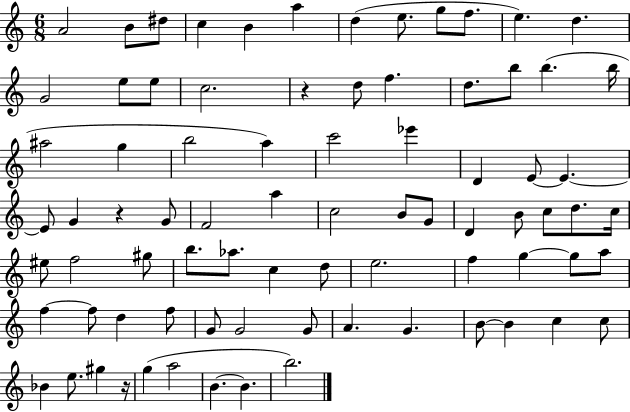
A4/h B4/e D#5/e C5/q B4/q A5/q D5/q E5/e. G5/e F5/e. E5/q. D5/q. G4/h E5/e E5/e C5/h. R/q D5/e F5/q. D5/e. B5/e B5/q. B5/s A#5/h G5/q B5/h A5/q C6/h Eb6/q D4/q E4/e E4/q. E4/e G4/q R/q G4/e F4/h A5/q C5/h B4/e G4/e D4/q B4/e C5/e D5/e. C5/s E#5/e F5/h G#5/e B5/e. Ab5/e. C5/q D5/e E5/h. F5/q G5/q G5/e A5/e F5/q F5/e D5/q F5/e G4/e G4/h G4/e A4/q. G4/q. B4/e B4/q C5/q C5/e Bb4/q E5/e. G#5/q R/s G5/q A5/h B4/q. B4/q. B5/h.